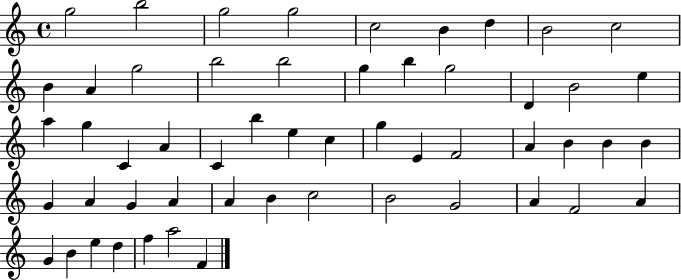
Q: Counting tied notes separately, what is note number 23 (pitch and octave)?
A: C4